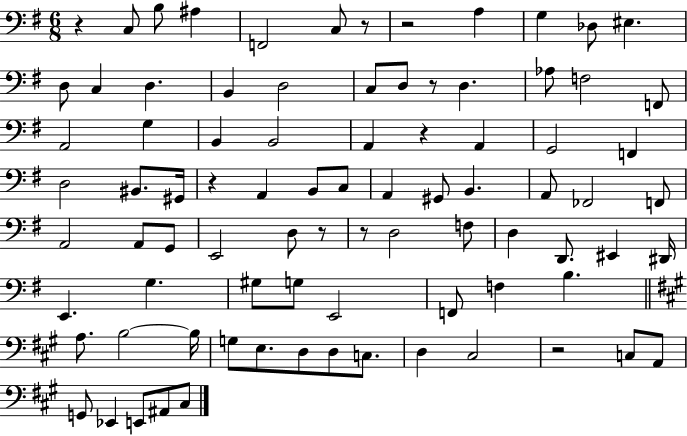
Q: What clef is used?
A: bass